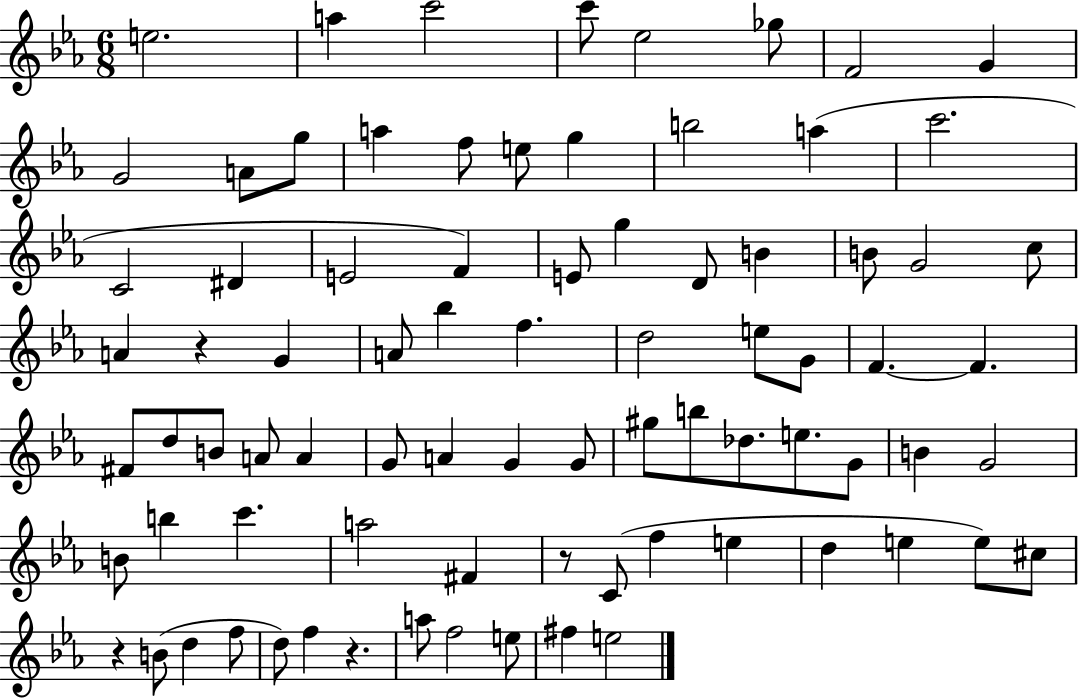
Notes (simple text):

E5/h. A5/q C6/h C6/e Eb5/h Gb5/e F4/h G4/q G4/h A4/e G5/e A5/q F5/e E5/e G5/q B5/h A5/q C6/h. C4/h D#4/q E4/h F4/q E4/e G5/q D4/e B4/q B4/e G4/h C5/e A4/q R/q G4/q A4/e Bb5/q F5/q. D5/h E5/e G4/e F4/q. F4/q. F#4/e D5/e B4/e A4/e A4/q G4/e A4/q G4/q G4/e G#5/e B5/e Db5/e. E5/e. G4/e B4/q G4/h B4/e B5/q C6/q. A5/h F#4/q R/e C4/e F5/q E5/q D5/q E5/q E5/e C#5/e R/q B4/e D5/q F5/e D5/e F5/q R/q. A5/e F5/h E5/e F#5/q E5/h